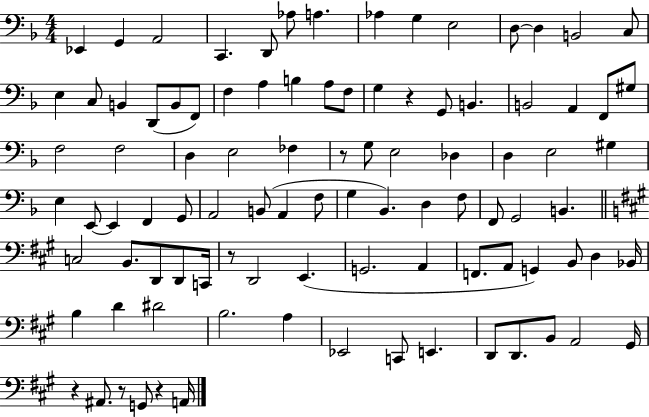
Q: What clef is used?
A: bass